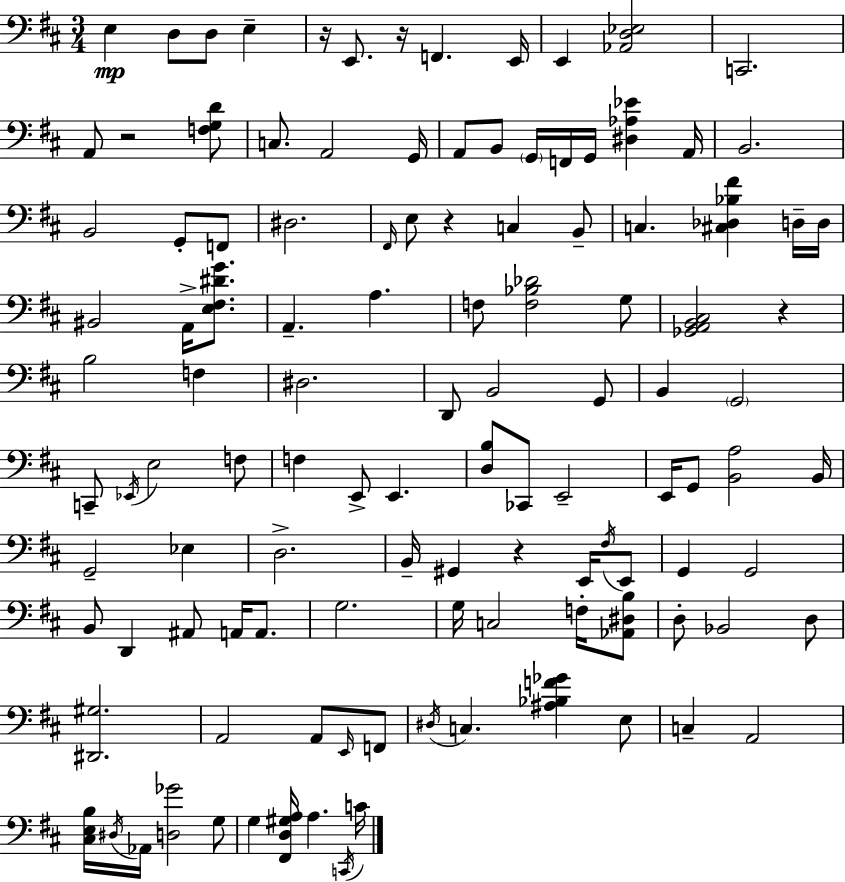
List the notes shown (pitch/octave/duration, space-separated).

E3/q D3/e D3/e E3/q R/s E2/e. R/s F2/q. E2/s E2/q [Ab2,D3,Eb3]/h C2/h. A2/e R/h [F3,G3,D4]/e C3/e. A2/h G2/s A2/e B2/e G2/s F2/s G2/s [D#3,Ab3,Eb4]/q A2/s B2/h. B2/h G2/e F2/e D#3/h. {F#2/s} E3/e R/q C3/q B2/e C3/q. [C#3,Db3,Bb3,F#4]/q D3/s D3/s B#2/h A2/s [E3,F#3,D#4,G4]/e. A2/q. A3/q. F3/e [F3,Bb3,Db4]/h G3/e [Gb2,A2,B2,C#3]/h R/q B3/h F3/q D#3/h. D2/e B2/h G2/e B2/q G2/h C2/e {Eb2/s} E3/h F3/e F3/q E2/e E2/q. [D3,B3]/e Cb2/e E2/h E2/s G2/e [B2,A3]/h B2/s G2/h Eb3/q D3/h. B2/s G#2/q R/q E2/s {F#3/s} E2/e G2/q G2/h B2/e D2/q A#2/e A2/s A2/e. G3/h. G3/s C3/h F3/s [Ab2,D#3,B3]/e D3/e Bb2/h D3/e [D#2,G#3]/h. A2/h A2/e {E2/s} F2/e {D#3/s} C3/q. [A#3,Bb3,F4,Gb4]/q E3/e C3/q A2/h [C#3,E3,B3]/s {D#3/s} Ab2/s [D3,Gb4]/h G3/e G3/q [F#2,D3,G#3,A3]/s A3/q. {C2/s} C4/s